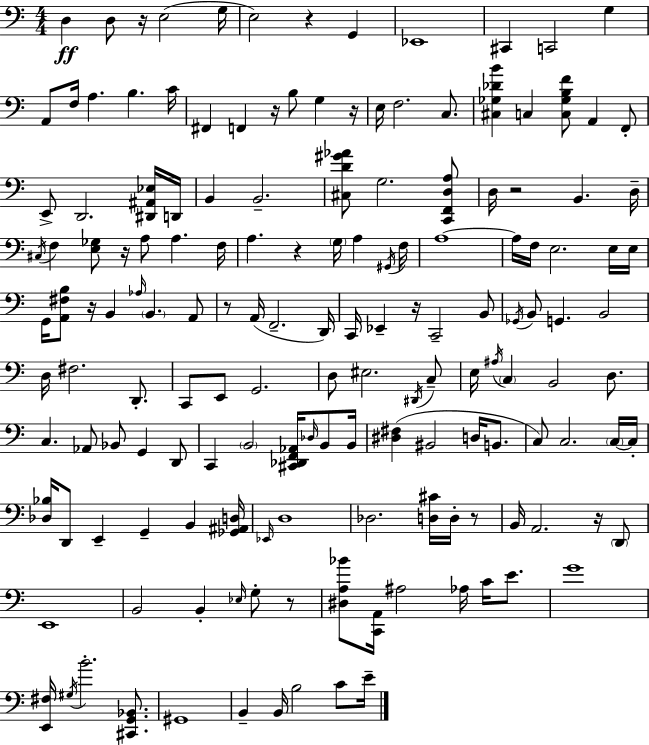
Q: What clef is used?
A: bass